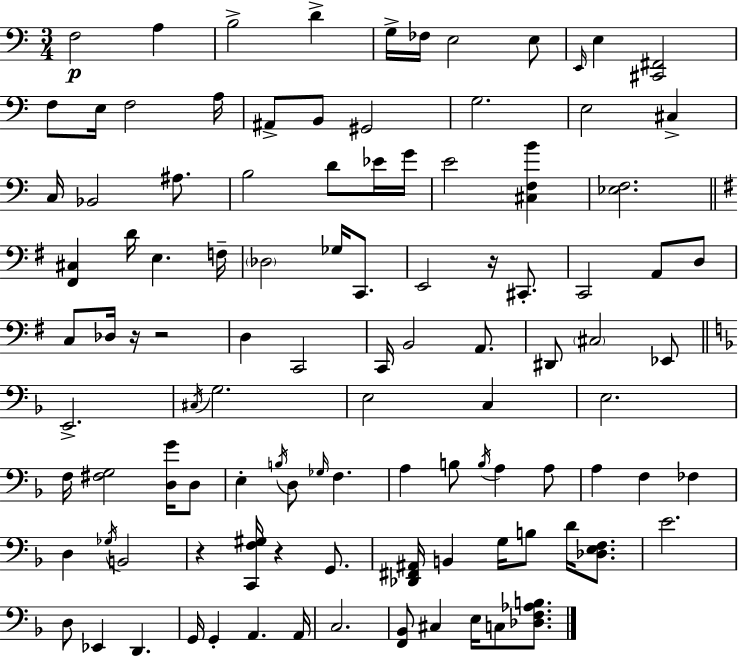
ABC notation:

X:1
T:
M:3/4
L:1/8
K:C clef=bass
!p!F,4 A,2 | !accent!B,4 !accent!D2 | !accent!G,/2 _F,/2 E,4 E, | {E,,/2} E,2 [^C,,^F,,]4 |
F, E,/2 F,4 A,/2 | !accent!^A,, B,, ^G,,4 | G,6 | E,4 !accent!^C,2 |
C,/2 _B,,4 ^A,3/2 | B,4 D _E/2 G/2 | E4 [^C,F,B]2 | [_E,F,]6 ||
K:Em clef=bass
[F,,^C,]2 D/2 E,3 !tenuto!=F,/2 | _D,4 _G,/2 C,,3/2 | E,,4 z/2 .^C,,3/2 | C,,4 A,, D, |
C, _D,/2 z/2 z4 | D,2 C,,4 | C,,/2 B,,4 A,,3/2 | ^D,, ^C,4 _E,, ||
K:F clef=bass
!accent!E,,6 | {/^C,/2} G,6 | E,4 C,2 | E,6 |
F,/2 [^F,G,]4 [D,G]/2 D, | .E,2 {/=B,/2} D, {_G,/2} F,3 | A,2 =B, {/=B,/2} A,2 A, | A,2 F,2 _F,2 |
D,2 {/_G,/2} =B,,4 | z2 [C,,F,^G,]/2 z2 =G,,3/2 | [_D,,^F,,^A,,]/2 =B,,2 G,/2 =B, =D/2 [_D,E,=F,]3/2 | E6 |
D, _E,,2 D,,3 | G,,/2 .G,,2 A,,3 A,,/2 | C,6 | [F,,B,,] ^C,2 E,/2 =C, [_D,F,_A,=B,]3/2 |]